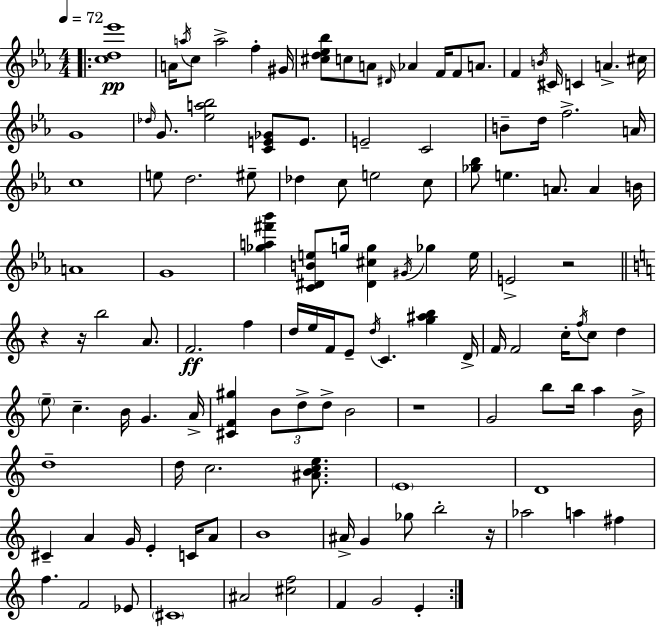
{
  \clef treble
  \numericTimeSignature
  \time 4/4
  \key c \minor
  \tempo 4 = 72
  \repeat volta 2 { \bar ".|:" <c'' d'' ees'''>1\pp | a'16 \acciaccatura { a''16 } c''8 a''2-> f''4-. gis'16 | <cis'' d'' ees'' bes''>8 c''8 a'8 \grace { dis'16 } aes'4 f'16 f'8 a'8. | f'4 \acciaccatura { b'16 } cis'16 c'4 a'4.-> cis''16 | \break g'1 | \grace { des''16 } g'8. <ees'' a'' bes''>2 <c' e' ges'>8 e'8. | e'2-- c'2 | b'8-- d''16 f''2.-> a'16 | \break c''1 | e''8 d''2. eis''8-- | des''4 c''8 e''2 c''8 | <ges'' bes''>8 e''4. a'8. a'4 b'16 | \break a'1 | g'1 | <ges'' a'' fis''' bes'''>4 <c' dis' b' e''>8 g''16 <dis' cis'' g''>4 \acciaccatura { gis'16 } ges''4 e''16 | e'2-> r2 | \break \bar "||" \break \key c \major r4 r16 b''2 a'8. | f'2.\ff f''4 | d''16 e''16 f'16 e'8-- \acciaccatura { d''16 } c'4. <g'' ais'' b''>4 d'16-> | f'16 f'2 c''16-. \acciaccatura { f''16 } c''8 d''4 | \break \parenthesize e''8-- c''4.-- b'16 g'4. a'16-> | <cis' f' gis''>4 \tuplet 3/2 { b'8 d''8-> d''8-> } b'2 | r1 | g'2 b''8 b''16 a''4 b'16-> | \break d''1-- | d''16 c''2. <ais' b' c'' e''>8. | \parenthesize e'1 | d'1 | \break cis'4-- a'4 g'16 e'4-. c'16 a'8 | b'1 | ais'16-> g'4 ges''8 b''2-. r16 | aes''2 a''4 fis''4 | \break f''4. f'2 ees'8 | \parenthesize cis'1 | ais'2 <cis'' f''>2 | f'4 g'2 e'4-. | \break }
}